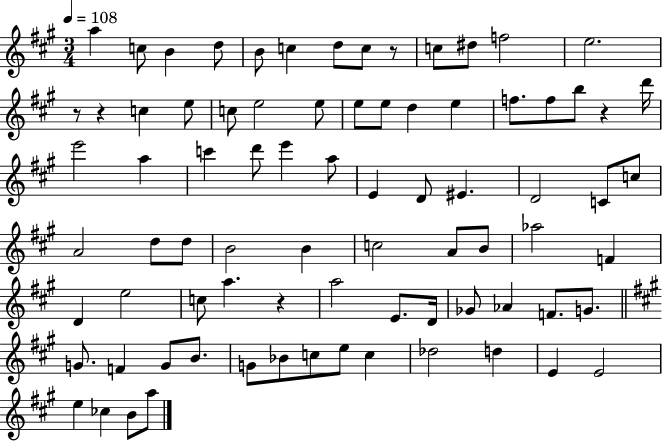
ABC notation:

X:1
T:
M:3/4
L:1/8
Q:1/4=108
K:A
a2 =c B2 d | B =c2 d =c z | =c ^d =f4 | e6 |
z z2 =c2 e | =c e4 e | e e d2 e2 | =f3/2 =f b z2 d'/2 |
e'4 a2 | =c'2 d' e'2 a | E2 D ^E3 | D4 =C =c |
A4 d d | B4 B2 | =c4 A B | _a4 =F2 |
D2 e4 | =c a3 z2 | a4 E3/2 D/2 | _G _A2 =F3/2 =G3/2 ||
K:A
=G3/2 =F2 =G B3/2 | =G _B =c e =c2 | _d4 =d2 | E2 E4 |
e2 _c2 B a |]